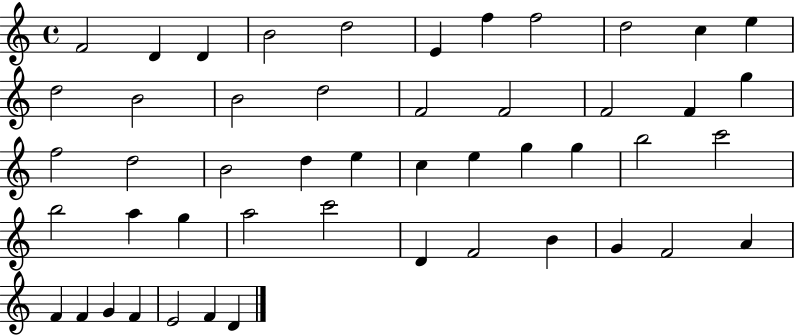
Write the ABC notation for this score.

X:1
T:
M:C
L:1/8
K:C
F4 D2 D2 | B4 d4 | E2 f2 f4 | d4 c2 e2 |
d4 B4 | B4 d4 | F4 F4 | F4 F2 g2 |
f4 d4 | B4 d2 e2 | c2 e2 g2 g2 | b4 c'4 |
b4 a2 g2 | a4 c'4 | D2 F4 B2 | G2 F4 A2 |
F2 F2 G2 F2 | E4 F2 D2 |]